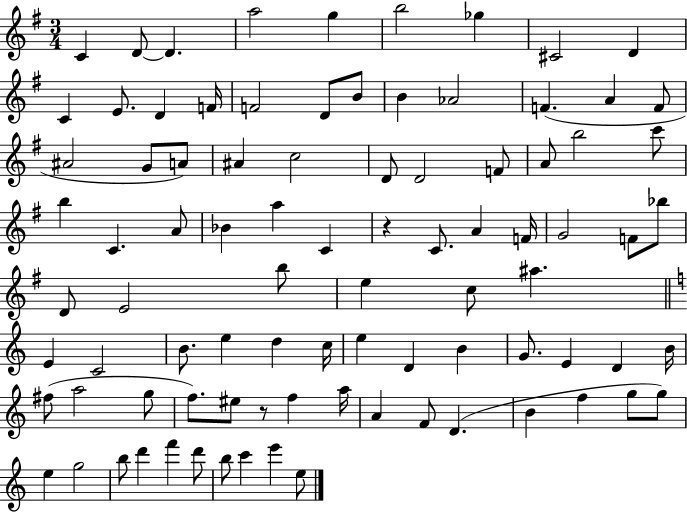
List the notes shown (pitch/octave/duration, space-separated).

C4/q D4/e D4/q. A5/h G5/q B5/h Gb5/q C#4/h D4/q C4/q E4/e. D4/q F4/s F4/h D4/e B4/e B4/q Ab4/h F4/q. A4/q F4/e A#4/h G4/e A4/e A#4/q C5/h D4/e D4/h F4/e A4/e B5/h C6/e B5/q C4/q. A4/e Bb4/q A5/q C4/q R/q C4/e. A4/q F4/s G4/h F4/e Bb5/e D4/e E4/h B5/e E5/q C5/e A#5/q. E4/q C4/h B4/e. E5/q D5/q C5/s E5/q D4/q B4/q G4/e. E4/q D4/q B4/s F#5/e A5/h G5/e F5/e. E#5/e R/e F5/q A5/s A4/q F4/e D4/q. B4/q F5/q G5/e G5/e E5/q G5/h B5/e D6/q F6/q D6/e B5/e C6/q E6/q E5/e